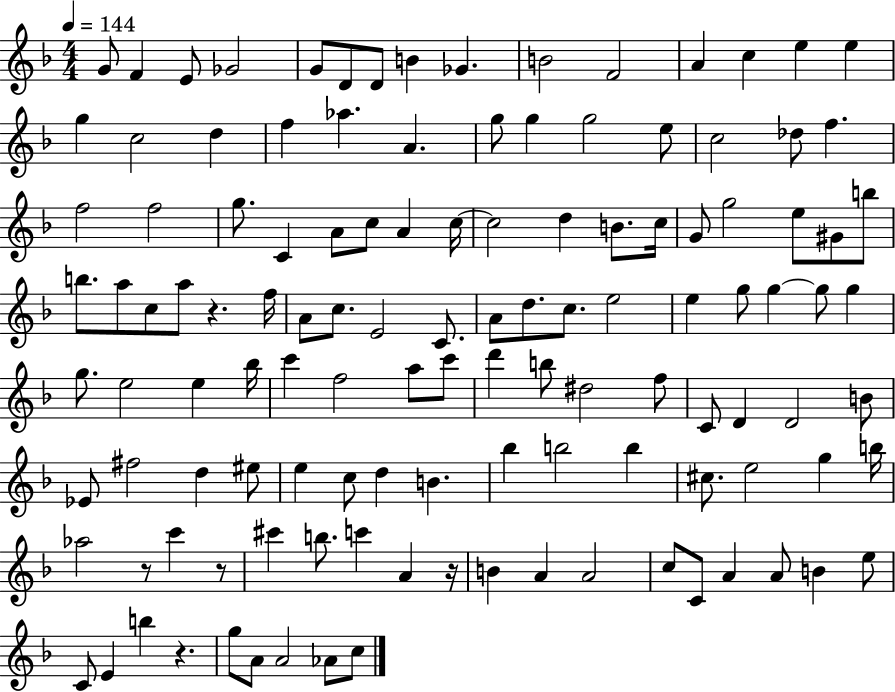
G4/e F4/q E4/e Gb4/h G4/e D4/e D4/e B4/q Gb4/q. B4/h F4/h A4/q C5/q E5/q E5/q G5/q C5/h D5/q F5/q Ab5/q. A4/q. G5/e G5/q G5/h E5/e C5/h Db5/e F5/q. F5/h F5/h G5/e. C4/q A4/e C5/e A4/q C5/s C5/h D5/q B4/e. C5/s G4/e G5/h E5/e G#4/e B5/e B5/e. A5/e C5/e A5/e R/q. F5/s A4/e C5/e. E4/h C4/e. A4/e D5/e. C5/e. E5/h E5/q G5/e G5/q G5/e G5/q G5/e. E5/h E5/q Bb5/s C6/q F5/h A5/e C6/e D6/q B5/e D#5/h F5/e C4/e D4/q D4/h B4/e Eb4/e F#5/h D5/q E#5/e E5/q C5/e D5/q B4/q. Bb5/q B5/h B5/q C#5/e. E5/h G5/q B5/s Ab5/h R/e C6/q R/e C#6/q B5/e. C6/q A4/q R/s B4/q A4/q A4/h C5/e C4/e A4/q A4/e B4/q E5/e C4/e E4/q B5/q R/q. G5/e A4/e A4/h Ab4/e C5/e